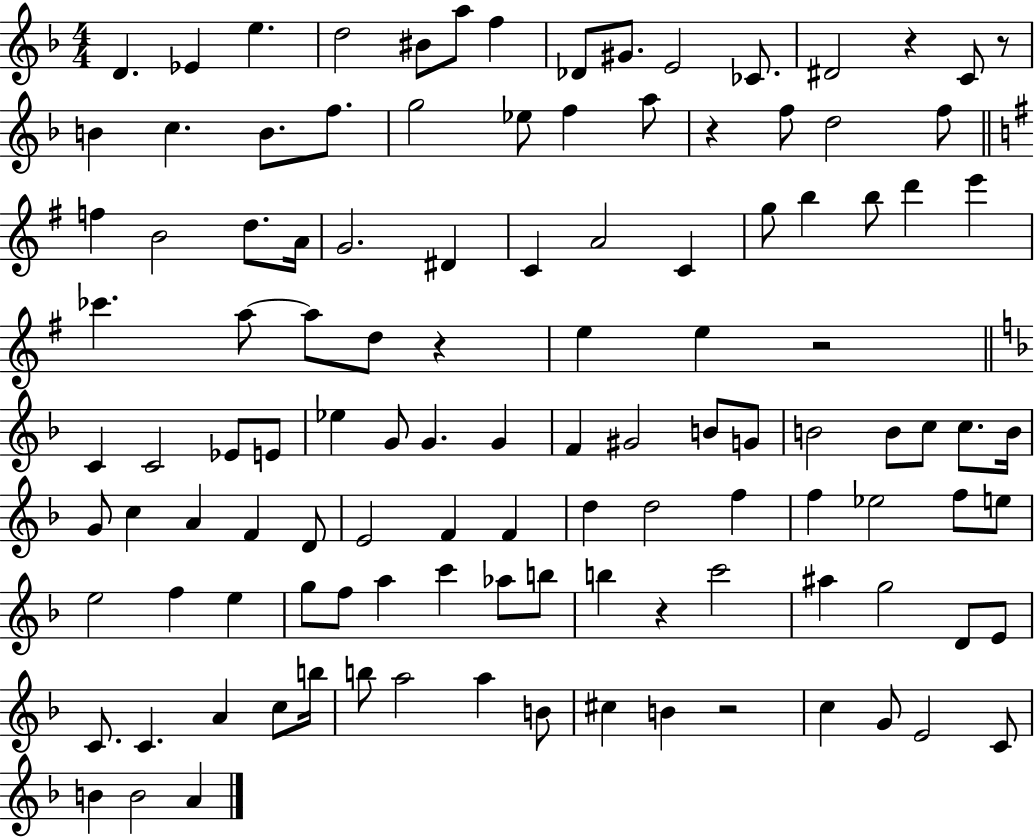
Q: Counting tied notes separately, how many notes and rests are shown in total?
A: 116